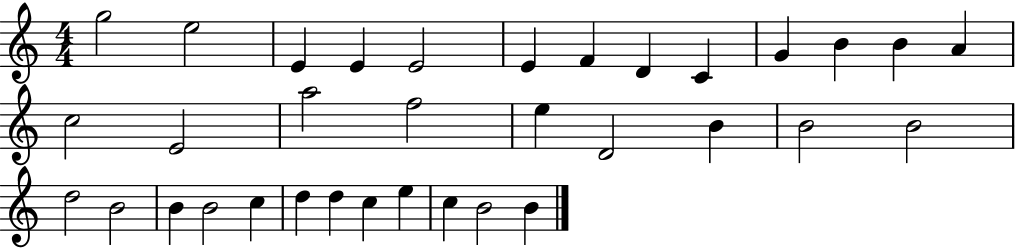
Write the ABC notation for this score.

X:1
T:
M:4/4
L:1/8
K:C
g4 e4 | E2 E2 E4 | E2 F2 D2 C2 | G2 B2 B2 A2 |
c4 E4 | a4 f4 | e2 D4 B2 | B4 B4 |
d4 B4 | B2 B4 c2 | d2 d2 c2 e2 | c2 B4 B2 |]